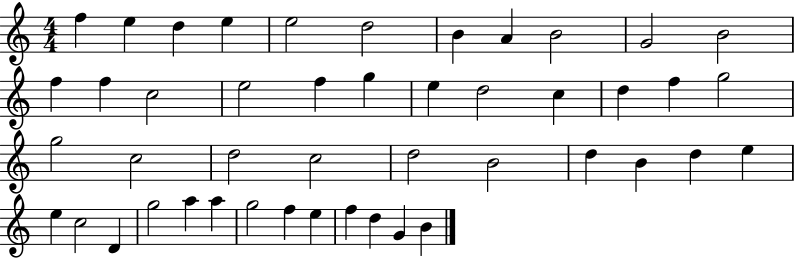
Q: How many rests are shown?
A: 0